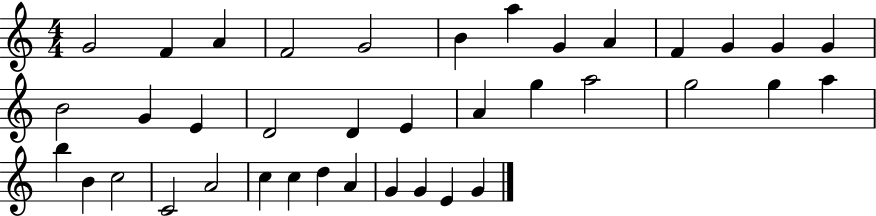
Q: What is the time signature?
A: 4/4